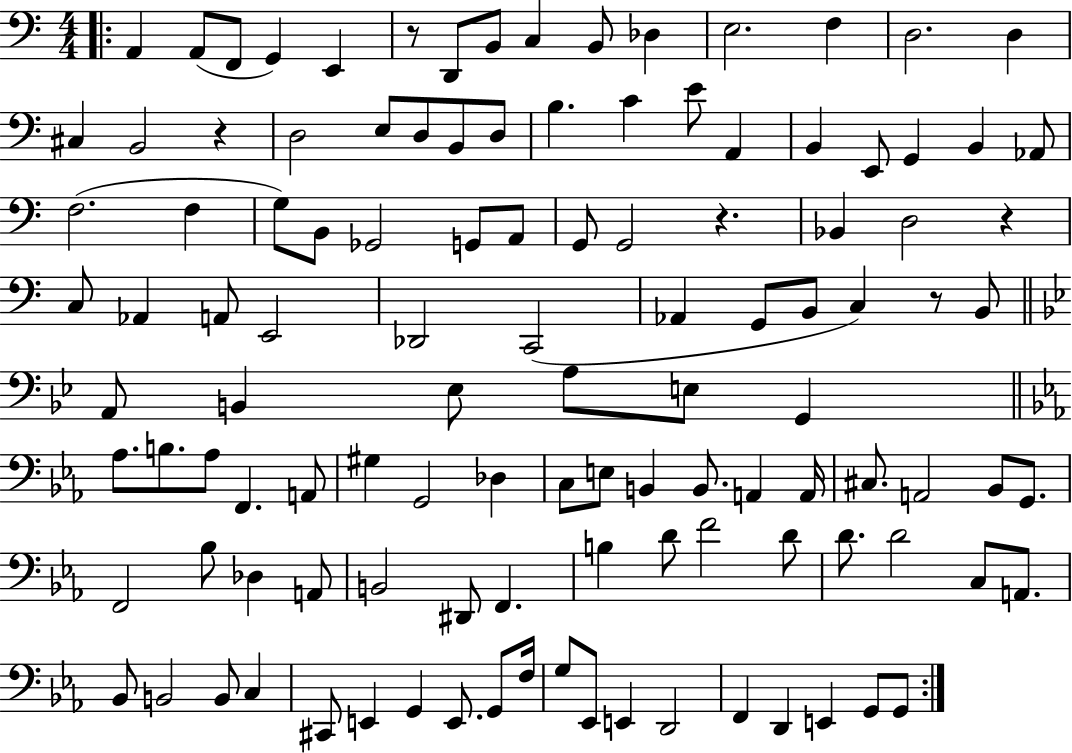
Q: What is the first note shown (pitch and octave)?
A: A2